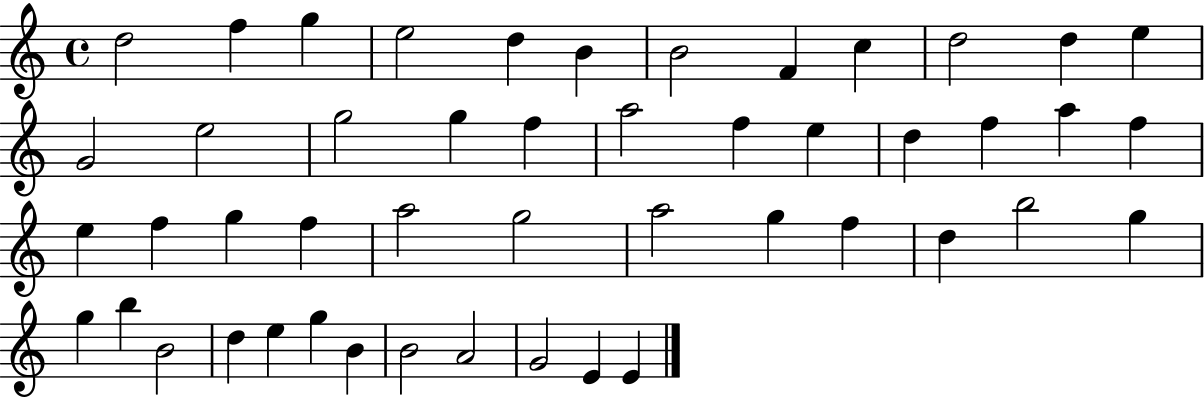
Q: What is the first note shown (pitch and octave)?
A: D5